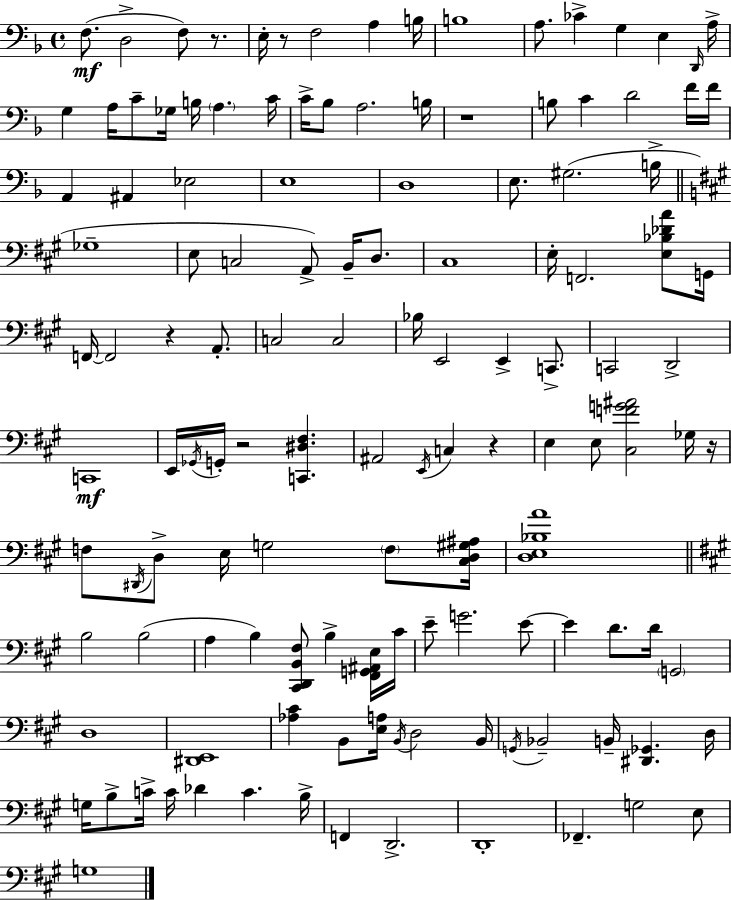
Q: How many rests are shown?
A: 7